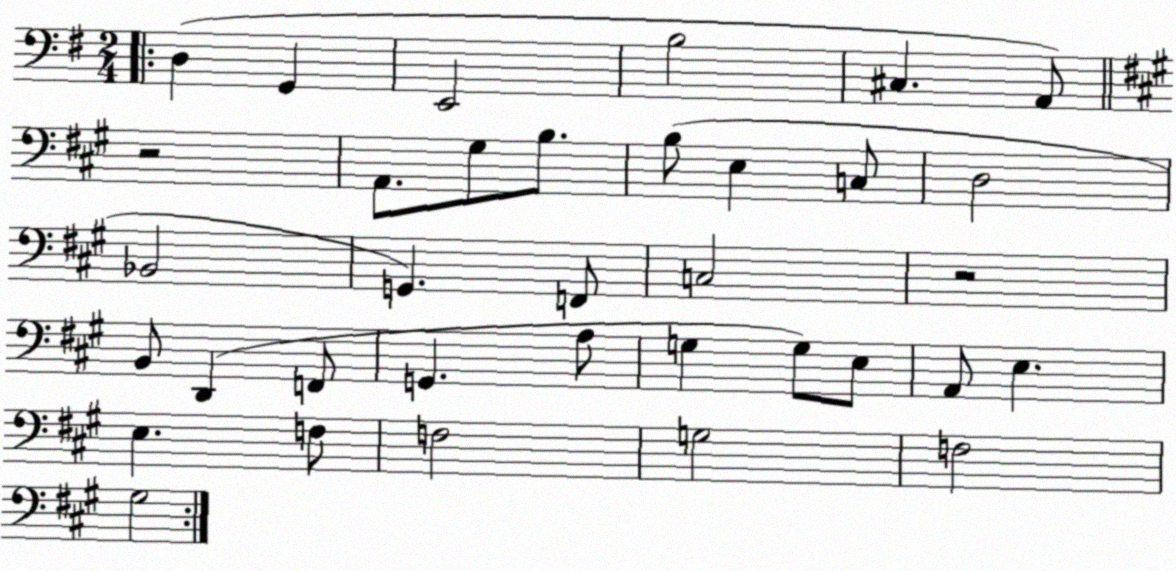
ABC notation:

X:1
T:
M:2/4
L:1/8
K:G clef=bass
|: (D,2 G,,2 | E,,4 | B,4 | ^C,3 A,,) ||
K:A clef=bass
z4 | A,,3/2 G, B,3/2 | (B, E,2 =C, | D,4 |
_B,,4 | =G,,3) =F,, | =C,4 | z4 |
B,, (D,,2 =F,, | =G,,3 A, | =G,2 =G,) E, | A,, E,3 |
E,3 =F, | =F,4 | =G,4 | =F,4 |
G,4 :|